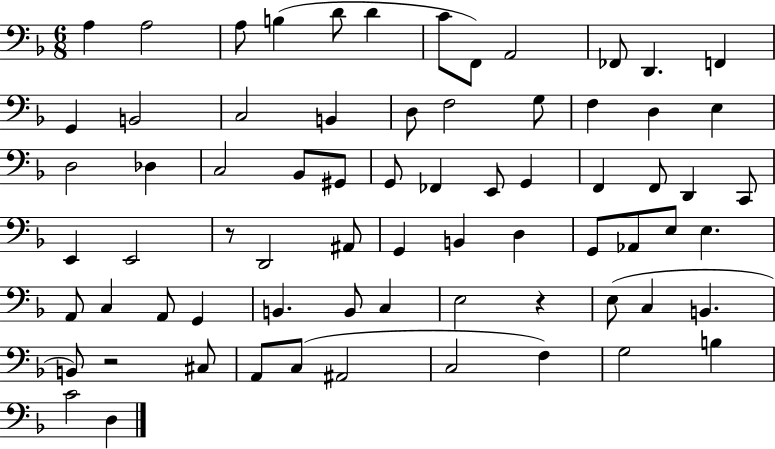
X:1
T:
M:6/8
L:1/8
K:F clef=bass
A,2 A,4 | A, (=B,2 D D2 | C F,,) A,,4 | _F,, D,,3 =F,,2 |
G,,2 =B,,4 | C,4 =B,,2 | D, F,4 G, | F,2 D,2 E,2 |
D,4 _D,2 | C,4 B,, ^G,, | G,, _F,,2 E,, G,,2 | F,,2 F,, D,,2 C,, |
E,,2 E,,4 | z D,,4 ^A,, | G,,2 =B,,2 D,2 | G,, _A,, E, E,3 |
A,, C,2 A,, G,,2 | =B,,3 =B,, C,2 | E,4 z2 | (E, C,2 =B,,3 |
=B,,) z4 ^C, | A,, (C, ^A,,4 | C,4 F,2) | G,4 =B,2 |
C4 D,2 |]